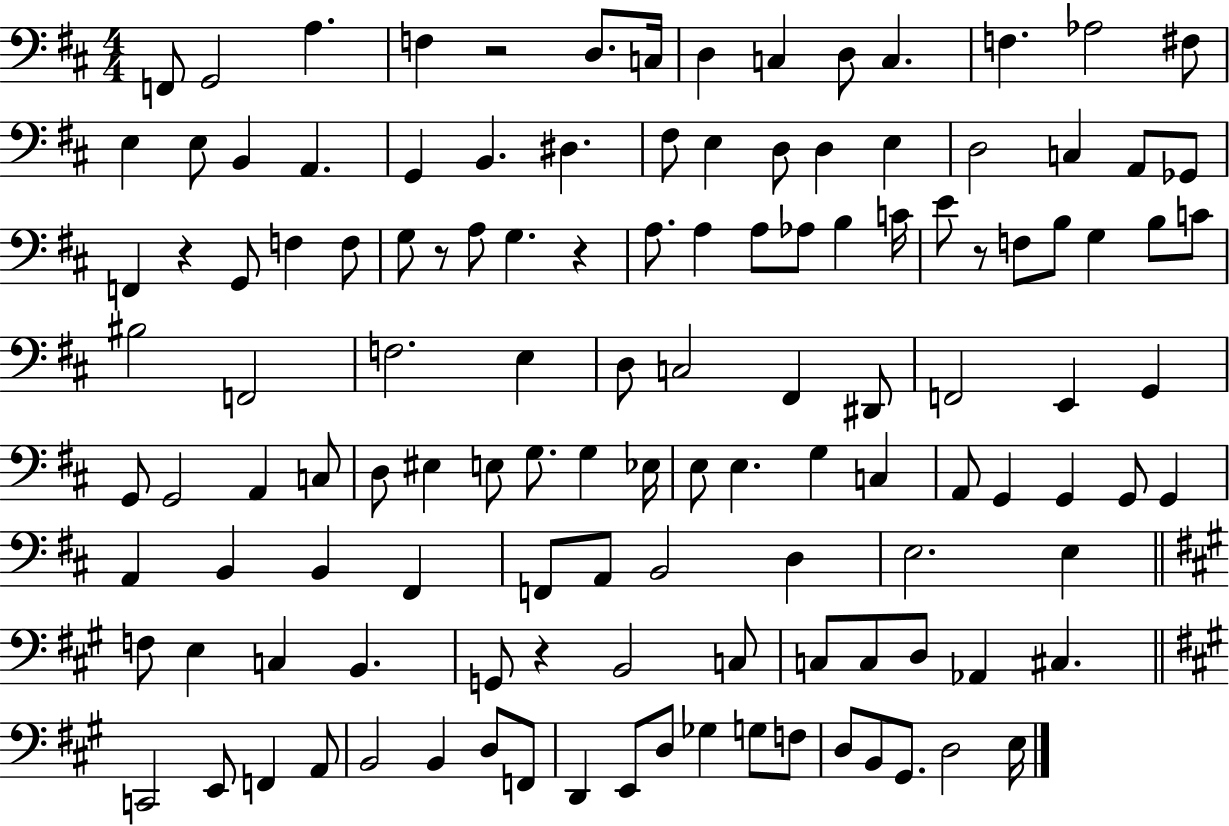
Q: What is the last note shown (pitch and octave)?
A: E3